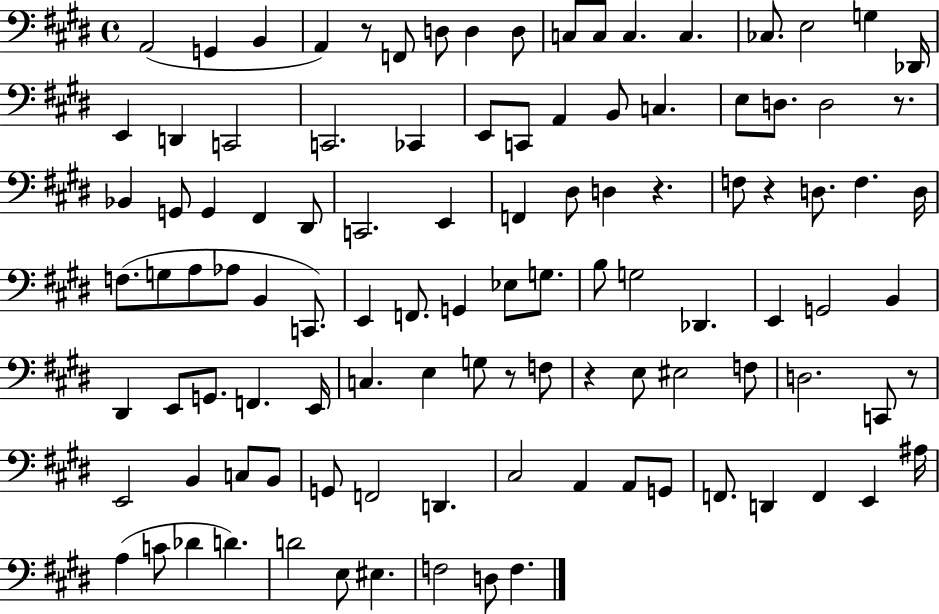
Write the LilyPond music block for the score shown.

{
  \clef bass
  \time 4/4
  \defaultTimeSignature
  \key e \major
  a,2( g,4 b,4 | a,4) r8 f,8 d8 d4 d8 | c8 c8 c4. c4. | ces8. e2 g4 des,16 | \break e,4 d,4 c,2 | c,2. ces,4 | e,8 c,8 a,4 b,8 c4. | e8 d8. d2 r8. | \break bes,4 g,8 g,4 fis,4 dis,8 | c,2. e,4 | f,4 dis8 d4 r4. | f8 r4 d8. f4. d16 | \break f8.( g8 a8 aes8 b,4 c,8.) | e,4 f,8. g,4 ees8 g8. | b8 g2 des,4. | e,4 g,2 b,4 | \break dis,4 e,8 g,8. f,4. e,16 | c4. e4 g8 r8 f8 | r4 e8 eis2 f8 | d2. c,8 r8 | \break e,2 b,4 c8 b,8 | g,8 f,2 d,4. | cis2 a,4 a,8 g,8 | f,8. d,4 f,4 e,4 ais16 | \break a4( c'8 des'4 d'4.) | d'2 e8 eis4. | f2 d8 f4. | \bar "|."
}